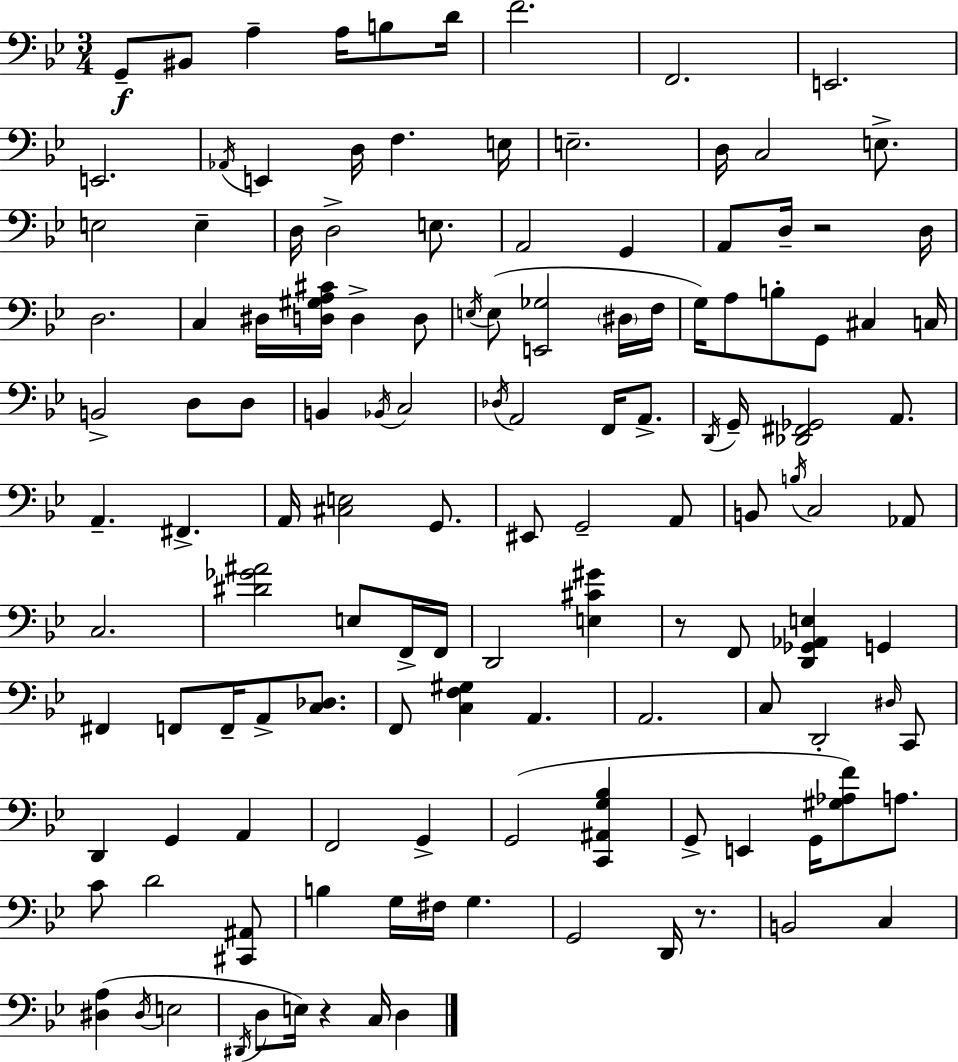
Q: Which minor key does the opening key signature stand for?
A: G minor